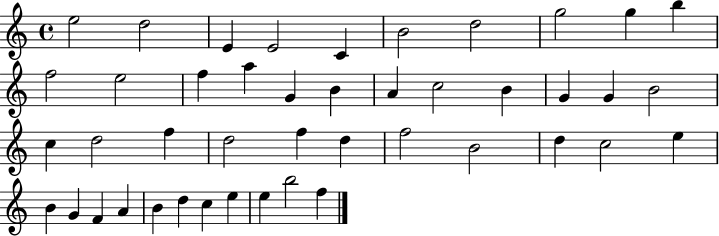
X:1
T:
M:C
L:1/8
K:C
e4 d4 | E2 E4 C2 | B4 d4 | g4 g2 b2 |
f4 e4 | f2 a2 G2 B2 | A2 c4 B2 | G2 G2 B4 |
c2 d4 f2 | d4 f2 d2 | f4 B4 | d2 c4 e2 |
B2 G2 F2 A2 | B2 d2 c2 e2 | e2 b4 f2 |]